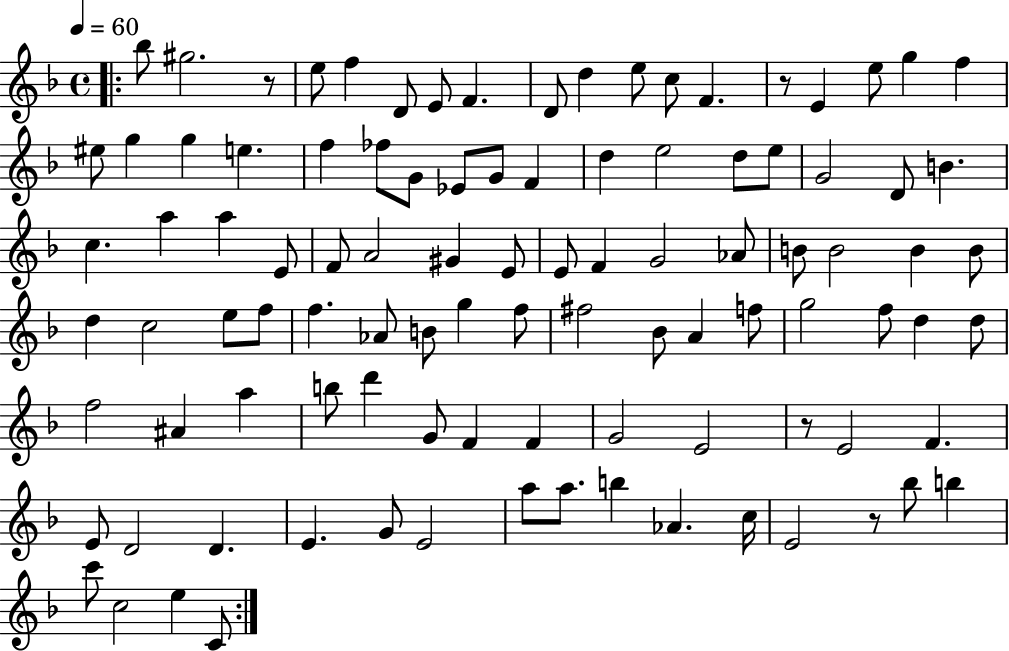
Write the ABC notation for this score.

X:1
T:
M:C
L:1/8
Q:1/4=60
K:F
|: b ^g6 z | e f2 D E F3 | D d2 e c F3 | z E2 e g2 f2 |
^e g2 g2 =e3 | f2 _f G _E G =F2 | d2 e4 d e | G4 D =B3 |
c3 a2 a2 E | F A4 ^G2 E | E F2 G4 _A | =B =B4 =B2 =B |
d2 c4 e f | f3 _A =B g2 f | ^f4 B A2 =f | g4 f d2 d |
f4 ^A2 =a2 | =b d'2 G F2 F2 | G4 E4 | z E4 F3 |
E D4 D3 | E3 G E4 | a a3/2 =b2 _A3 c/2 | E4 z b =b2 |
c' c4 e2 C :|